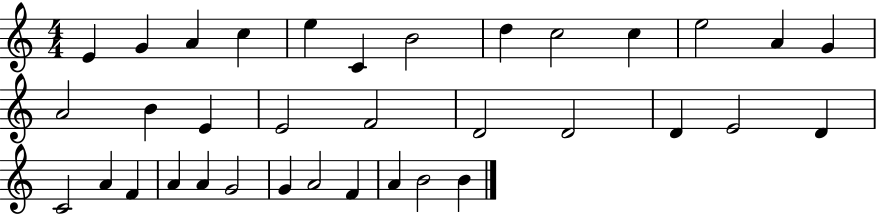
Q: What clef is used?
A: treble